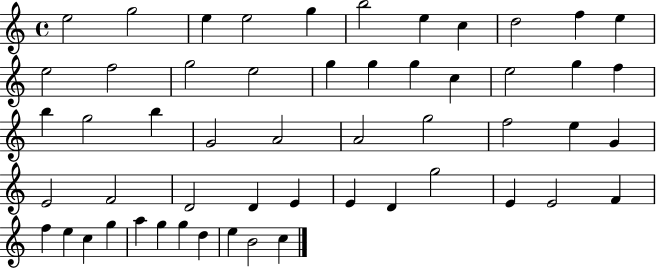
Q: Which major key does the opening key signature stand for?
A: C major